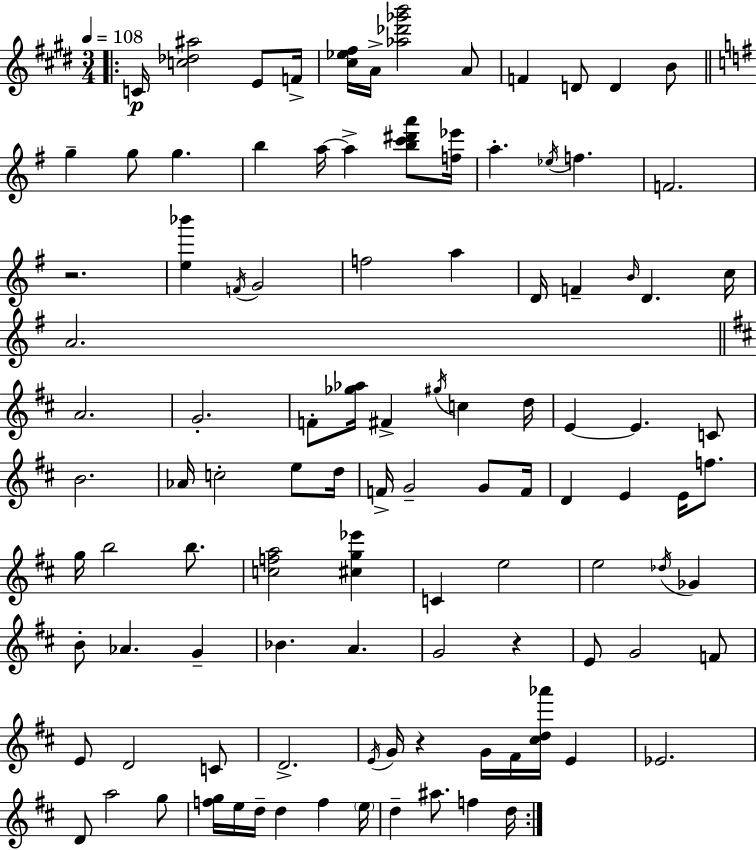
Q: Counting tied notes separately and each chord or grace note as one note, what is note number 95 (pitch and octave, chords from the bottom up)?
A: D5